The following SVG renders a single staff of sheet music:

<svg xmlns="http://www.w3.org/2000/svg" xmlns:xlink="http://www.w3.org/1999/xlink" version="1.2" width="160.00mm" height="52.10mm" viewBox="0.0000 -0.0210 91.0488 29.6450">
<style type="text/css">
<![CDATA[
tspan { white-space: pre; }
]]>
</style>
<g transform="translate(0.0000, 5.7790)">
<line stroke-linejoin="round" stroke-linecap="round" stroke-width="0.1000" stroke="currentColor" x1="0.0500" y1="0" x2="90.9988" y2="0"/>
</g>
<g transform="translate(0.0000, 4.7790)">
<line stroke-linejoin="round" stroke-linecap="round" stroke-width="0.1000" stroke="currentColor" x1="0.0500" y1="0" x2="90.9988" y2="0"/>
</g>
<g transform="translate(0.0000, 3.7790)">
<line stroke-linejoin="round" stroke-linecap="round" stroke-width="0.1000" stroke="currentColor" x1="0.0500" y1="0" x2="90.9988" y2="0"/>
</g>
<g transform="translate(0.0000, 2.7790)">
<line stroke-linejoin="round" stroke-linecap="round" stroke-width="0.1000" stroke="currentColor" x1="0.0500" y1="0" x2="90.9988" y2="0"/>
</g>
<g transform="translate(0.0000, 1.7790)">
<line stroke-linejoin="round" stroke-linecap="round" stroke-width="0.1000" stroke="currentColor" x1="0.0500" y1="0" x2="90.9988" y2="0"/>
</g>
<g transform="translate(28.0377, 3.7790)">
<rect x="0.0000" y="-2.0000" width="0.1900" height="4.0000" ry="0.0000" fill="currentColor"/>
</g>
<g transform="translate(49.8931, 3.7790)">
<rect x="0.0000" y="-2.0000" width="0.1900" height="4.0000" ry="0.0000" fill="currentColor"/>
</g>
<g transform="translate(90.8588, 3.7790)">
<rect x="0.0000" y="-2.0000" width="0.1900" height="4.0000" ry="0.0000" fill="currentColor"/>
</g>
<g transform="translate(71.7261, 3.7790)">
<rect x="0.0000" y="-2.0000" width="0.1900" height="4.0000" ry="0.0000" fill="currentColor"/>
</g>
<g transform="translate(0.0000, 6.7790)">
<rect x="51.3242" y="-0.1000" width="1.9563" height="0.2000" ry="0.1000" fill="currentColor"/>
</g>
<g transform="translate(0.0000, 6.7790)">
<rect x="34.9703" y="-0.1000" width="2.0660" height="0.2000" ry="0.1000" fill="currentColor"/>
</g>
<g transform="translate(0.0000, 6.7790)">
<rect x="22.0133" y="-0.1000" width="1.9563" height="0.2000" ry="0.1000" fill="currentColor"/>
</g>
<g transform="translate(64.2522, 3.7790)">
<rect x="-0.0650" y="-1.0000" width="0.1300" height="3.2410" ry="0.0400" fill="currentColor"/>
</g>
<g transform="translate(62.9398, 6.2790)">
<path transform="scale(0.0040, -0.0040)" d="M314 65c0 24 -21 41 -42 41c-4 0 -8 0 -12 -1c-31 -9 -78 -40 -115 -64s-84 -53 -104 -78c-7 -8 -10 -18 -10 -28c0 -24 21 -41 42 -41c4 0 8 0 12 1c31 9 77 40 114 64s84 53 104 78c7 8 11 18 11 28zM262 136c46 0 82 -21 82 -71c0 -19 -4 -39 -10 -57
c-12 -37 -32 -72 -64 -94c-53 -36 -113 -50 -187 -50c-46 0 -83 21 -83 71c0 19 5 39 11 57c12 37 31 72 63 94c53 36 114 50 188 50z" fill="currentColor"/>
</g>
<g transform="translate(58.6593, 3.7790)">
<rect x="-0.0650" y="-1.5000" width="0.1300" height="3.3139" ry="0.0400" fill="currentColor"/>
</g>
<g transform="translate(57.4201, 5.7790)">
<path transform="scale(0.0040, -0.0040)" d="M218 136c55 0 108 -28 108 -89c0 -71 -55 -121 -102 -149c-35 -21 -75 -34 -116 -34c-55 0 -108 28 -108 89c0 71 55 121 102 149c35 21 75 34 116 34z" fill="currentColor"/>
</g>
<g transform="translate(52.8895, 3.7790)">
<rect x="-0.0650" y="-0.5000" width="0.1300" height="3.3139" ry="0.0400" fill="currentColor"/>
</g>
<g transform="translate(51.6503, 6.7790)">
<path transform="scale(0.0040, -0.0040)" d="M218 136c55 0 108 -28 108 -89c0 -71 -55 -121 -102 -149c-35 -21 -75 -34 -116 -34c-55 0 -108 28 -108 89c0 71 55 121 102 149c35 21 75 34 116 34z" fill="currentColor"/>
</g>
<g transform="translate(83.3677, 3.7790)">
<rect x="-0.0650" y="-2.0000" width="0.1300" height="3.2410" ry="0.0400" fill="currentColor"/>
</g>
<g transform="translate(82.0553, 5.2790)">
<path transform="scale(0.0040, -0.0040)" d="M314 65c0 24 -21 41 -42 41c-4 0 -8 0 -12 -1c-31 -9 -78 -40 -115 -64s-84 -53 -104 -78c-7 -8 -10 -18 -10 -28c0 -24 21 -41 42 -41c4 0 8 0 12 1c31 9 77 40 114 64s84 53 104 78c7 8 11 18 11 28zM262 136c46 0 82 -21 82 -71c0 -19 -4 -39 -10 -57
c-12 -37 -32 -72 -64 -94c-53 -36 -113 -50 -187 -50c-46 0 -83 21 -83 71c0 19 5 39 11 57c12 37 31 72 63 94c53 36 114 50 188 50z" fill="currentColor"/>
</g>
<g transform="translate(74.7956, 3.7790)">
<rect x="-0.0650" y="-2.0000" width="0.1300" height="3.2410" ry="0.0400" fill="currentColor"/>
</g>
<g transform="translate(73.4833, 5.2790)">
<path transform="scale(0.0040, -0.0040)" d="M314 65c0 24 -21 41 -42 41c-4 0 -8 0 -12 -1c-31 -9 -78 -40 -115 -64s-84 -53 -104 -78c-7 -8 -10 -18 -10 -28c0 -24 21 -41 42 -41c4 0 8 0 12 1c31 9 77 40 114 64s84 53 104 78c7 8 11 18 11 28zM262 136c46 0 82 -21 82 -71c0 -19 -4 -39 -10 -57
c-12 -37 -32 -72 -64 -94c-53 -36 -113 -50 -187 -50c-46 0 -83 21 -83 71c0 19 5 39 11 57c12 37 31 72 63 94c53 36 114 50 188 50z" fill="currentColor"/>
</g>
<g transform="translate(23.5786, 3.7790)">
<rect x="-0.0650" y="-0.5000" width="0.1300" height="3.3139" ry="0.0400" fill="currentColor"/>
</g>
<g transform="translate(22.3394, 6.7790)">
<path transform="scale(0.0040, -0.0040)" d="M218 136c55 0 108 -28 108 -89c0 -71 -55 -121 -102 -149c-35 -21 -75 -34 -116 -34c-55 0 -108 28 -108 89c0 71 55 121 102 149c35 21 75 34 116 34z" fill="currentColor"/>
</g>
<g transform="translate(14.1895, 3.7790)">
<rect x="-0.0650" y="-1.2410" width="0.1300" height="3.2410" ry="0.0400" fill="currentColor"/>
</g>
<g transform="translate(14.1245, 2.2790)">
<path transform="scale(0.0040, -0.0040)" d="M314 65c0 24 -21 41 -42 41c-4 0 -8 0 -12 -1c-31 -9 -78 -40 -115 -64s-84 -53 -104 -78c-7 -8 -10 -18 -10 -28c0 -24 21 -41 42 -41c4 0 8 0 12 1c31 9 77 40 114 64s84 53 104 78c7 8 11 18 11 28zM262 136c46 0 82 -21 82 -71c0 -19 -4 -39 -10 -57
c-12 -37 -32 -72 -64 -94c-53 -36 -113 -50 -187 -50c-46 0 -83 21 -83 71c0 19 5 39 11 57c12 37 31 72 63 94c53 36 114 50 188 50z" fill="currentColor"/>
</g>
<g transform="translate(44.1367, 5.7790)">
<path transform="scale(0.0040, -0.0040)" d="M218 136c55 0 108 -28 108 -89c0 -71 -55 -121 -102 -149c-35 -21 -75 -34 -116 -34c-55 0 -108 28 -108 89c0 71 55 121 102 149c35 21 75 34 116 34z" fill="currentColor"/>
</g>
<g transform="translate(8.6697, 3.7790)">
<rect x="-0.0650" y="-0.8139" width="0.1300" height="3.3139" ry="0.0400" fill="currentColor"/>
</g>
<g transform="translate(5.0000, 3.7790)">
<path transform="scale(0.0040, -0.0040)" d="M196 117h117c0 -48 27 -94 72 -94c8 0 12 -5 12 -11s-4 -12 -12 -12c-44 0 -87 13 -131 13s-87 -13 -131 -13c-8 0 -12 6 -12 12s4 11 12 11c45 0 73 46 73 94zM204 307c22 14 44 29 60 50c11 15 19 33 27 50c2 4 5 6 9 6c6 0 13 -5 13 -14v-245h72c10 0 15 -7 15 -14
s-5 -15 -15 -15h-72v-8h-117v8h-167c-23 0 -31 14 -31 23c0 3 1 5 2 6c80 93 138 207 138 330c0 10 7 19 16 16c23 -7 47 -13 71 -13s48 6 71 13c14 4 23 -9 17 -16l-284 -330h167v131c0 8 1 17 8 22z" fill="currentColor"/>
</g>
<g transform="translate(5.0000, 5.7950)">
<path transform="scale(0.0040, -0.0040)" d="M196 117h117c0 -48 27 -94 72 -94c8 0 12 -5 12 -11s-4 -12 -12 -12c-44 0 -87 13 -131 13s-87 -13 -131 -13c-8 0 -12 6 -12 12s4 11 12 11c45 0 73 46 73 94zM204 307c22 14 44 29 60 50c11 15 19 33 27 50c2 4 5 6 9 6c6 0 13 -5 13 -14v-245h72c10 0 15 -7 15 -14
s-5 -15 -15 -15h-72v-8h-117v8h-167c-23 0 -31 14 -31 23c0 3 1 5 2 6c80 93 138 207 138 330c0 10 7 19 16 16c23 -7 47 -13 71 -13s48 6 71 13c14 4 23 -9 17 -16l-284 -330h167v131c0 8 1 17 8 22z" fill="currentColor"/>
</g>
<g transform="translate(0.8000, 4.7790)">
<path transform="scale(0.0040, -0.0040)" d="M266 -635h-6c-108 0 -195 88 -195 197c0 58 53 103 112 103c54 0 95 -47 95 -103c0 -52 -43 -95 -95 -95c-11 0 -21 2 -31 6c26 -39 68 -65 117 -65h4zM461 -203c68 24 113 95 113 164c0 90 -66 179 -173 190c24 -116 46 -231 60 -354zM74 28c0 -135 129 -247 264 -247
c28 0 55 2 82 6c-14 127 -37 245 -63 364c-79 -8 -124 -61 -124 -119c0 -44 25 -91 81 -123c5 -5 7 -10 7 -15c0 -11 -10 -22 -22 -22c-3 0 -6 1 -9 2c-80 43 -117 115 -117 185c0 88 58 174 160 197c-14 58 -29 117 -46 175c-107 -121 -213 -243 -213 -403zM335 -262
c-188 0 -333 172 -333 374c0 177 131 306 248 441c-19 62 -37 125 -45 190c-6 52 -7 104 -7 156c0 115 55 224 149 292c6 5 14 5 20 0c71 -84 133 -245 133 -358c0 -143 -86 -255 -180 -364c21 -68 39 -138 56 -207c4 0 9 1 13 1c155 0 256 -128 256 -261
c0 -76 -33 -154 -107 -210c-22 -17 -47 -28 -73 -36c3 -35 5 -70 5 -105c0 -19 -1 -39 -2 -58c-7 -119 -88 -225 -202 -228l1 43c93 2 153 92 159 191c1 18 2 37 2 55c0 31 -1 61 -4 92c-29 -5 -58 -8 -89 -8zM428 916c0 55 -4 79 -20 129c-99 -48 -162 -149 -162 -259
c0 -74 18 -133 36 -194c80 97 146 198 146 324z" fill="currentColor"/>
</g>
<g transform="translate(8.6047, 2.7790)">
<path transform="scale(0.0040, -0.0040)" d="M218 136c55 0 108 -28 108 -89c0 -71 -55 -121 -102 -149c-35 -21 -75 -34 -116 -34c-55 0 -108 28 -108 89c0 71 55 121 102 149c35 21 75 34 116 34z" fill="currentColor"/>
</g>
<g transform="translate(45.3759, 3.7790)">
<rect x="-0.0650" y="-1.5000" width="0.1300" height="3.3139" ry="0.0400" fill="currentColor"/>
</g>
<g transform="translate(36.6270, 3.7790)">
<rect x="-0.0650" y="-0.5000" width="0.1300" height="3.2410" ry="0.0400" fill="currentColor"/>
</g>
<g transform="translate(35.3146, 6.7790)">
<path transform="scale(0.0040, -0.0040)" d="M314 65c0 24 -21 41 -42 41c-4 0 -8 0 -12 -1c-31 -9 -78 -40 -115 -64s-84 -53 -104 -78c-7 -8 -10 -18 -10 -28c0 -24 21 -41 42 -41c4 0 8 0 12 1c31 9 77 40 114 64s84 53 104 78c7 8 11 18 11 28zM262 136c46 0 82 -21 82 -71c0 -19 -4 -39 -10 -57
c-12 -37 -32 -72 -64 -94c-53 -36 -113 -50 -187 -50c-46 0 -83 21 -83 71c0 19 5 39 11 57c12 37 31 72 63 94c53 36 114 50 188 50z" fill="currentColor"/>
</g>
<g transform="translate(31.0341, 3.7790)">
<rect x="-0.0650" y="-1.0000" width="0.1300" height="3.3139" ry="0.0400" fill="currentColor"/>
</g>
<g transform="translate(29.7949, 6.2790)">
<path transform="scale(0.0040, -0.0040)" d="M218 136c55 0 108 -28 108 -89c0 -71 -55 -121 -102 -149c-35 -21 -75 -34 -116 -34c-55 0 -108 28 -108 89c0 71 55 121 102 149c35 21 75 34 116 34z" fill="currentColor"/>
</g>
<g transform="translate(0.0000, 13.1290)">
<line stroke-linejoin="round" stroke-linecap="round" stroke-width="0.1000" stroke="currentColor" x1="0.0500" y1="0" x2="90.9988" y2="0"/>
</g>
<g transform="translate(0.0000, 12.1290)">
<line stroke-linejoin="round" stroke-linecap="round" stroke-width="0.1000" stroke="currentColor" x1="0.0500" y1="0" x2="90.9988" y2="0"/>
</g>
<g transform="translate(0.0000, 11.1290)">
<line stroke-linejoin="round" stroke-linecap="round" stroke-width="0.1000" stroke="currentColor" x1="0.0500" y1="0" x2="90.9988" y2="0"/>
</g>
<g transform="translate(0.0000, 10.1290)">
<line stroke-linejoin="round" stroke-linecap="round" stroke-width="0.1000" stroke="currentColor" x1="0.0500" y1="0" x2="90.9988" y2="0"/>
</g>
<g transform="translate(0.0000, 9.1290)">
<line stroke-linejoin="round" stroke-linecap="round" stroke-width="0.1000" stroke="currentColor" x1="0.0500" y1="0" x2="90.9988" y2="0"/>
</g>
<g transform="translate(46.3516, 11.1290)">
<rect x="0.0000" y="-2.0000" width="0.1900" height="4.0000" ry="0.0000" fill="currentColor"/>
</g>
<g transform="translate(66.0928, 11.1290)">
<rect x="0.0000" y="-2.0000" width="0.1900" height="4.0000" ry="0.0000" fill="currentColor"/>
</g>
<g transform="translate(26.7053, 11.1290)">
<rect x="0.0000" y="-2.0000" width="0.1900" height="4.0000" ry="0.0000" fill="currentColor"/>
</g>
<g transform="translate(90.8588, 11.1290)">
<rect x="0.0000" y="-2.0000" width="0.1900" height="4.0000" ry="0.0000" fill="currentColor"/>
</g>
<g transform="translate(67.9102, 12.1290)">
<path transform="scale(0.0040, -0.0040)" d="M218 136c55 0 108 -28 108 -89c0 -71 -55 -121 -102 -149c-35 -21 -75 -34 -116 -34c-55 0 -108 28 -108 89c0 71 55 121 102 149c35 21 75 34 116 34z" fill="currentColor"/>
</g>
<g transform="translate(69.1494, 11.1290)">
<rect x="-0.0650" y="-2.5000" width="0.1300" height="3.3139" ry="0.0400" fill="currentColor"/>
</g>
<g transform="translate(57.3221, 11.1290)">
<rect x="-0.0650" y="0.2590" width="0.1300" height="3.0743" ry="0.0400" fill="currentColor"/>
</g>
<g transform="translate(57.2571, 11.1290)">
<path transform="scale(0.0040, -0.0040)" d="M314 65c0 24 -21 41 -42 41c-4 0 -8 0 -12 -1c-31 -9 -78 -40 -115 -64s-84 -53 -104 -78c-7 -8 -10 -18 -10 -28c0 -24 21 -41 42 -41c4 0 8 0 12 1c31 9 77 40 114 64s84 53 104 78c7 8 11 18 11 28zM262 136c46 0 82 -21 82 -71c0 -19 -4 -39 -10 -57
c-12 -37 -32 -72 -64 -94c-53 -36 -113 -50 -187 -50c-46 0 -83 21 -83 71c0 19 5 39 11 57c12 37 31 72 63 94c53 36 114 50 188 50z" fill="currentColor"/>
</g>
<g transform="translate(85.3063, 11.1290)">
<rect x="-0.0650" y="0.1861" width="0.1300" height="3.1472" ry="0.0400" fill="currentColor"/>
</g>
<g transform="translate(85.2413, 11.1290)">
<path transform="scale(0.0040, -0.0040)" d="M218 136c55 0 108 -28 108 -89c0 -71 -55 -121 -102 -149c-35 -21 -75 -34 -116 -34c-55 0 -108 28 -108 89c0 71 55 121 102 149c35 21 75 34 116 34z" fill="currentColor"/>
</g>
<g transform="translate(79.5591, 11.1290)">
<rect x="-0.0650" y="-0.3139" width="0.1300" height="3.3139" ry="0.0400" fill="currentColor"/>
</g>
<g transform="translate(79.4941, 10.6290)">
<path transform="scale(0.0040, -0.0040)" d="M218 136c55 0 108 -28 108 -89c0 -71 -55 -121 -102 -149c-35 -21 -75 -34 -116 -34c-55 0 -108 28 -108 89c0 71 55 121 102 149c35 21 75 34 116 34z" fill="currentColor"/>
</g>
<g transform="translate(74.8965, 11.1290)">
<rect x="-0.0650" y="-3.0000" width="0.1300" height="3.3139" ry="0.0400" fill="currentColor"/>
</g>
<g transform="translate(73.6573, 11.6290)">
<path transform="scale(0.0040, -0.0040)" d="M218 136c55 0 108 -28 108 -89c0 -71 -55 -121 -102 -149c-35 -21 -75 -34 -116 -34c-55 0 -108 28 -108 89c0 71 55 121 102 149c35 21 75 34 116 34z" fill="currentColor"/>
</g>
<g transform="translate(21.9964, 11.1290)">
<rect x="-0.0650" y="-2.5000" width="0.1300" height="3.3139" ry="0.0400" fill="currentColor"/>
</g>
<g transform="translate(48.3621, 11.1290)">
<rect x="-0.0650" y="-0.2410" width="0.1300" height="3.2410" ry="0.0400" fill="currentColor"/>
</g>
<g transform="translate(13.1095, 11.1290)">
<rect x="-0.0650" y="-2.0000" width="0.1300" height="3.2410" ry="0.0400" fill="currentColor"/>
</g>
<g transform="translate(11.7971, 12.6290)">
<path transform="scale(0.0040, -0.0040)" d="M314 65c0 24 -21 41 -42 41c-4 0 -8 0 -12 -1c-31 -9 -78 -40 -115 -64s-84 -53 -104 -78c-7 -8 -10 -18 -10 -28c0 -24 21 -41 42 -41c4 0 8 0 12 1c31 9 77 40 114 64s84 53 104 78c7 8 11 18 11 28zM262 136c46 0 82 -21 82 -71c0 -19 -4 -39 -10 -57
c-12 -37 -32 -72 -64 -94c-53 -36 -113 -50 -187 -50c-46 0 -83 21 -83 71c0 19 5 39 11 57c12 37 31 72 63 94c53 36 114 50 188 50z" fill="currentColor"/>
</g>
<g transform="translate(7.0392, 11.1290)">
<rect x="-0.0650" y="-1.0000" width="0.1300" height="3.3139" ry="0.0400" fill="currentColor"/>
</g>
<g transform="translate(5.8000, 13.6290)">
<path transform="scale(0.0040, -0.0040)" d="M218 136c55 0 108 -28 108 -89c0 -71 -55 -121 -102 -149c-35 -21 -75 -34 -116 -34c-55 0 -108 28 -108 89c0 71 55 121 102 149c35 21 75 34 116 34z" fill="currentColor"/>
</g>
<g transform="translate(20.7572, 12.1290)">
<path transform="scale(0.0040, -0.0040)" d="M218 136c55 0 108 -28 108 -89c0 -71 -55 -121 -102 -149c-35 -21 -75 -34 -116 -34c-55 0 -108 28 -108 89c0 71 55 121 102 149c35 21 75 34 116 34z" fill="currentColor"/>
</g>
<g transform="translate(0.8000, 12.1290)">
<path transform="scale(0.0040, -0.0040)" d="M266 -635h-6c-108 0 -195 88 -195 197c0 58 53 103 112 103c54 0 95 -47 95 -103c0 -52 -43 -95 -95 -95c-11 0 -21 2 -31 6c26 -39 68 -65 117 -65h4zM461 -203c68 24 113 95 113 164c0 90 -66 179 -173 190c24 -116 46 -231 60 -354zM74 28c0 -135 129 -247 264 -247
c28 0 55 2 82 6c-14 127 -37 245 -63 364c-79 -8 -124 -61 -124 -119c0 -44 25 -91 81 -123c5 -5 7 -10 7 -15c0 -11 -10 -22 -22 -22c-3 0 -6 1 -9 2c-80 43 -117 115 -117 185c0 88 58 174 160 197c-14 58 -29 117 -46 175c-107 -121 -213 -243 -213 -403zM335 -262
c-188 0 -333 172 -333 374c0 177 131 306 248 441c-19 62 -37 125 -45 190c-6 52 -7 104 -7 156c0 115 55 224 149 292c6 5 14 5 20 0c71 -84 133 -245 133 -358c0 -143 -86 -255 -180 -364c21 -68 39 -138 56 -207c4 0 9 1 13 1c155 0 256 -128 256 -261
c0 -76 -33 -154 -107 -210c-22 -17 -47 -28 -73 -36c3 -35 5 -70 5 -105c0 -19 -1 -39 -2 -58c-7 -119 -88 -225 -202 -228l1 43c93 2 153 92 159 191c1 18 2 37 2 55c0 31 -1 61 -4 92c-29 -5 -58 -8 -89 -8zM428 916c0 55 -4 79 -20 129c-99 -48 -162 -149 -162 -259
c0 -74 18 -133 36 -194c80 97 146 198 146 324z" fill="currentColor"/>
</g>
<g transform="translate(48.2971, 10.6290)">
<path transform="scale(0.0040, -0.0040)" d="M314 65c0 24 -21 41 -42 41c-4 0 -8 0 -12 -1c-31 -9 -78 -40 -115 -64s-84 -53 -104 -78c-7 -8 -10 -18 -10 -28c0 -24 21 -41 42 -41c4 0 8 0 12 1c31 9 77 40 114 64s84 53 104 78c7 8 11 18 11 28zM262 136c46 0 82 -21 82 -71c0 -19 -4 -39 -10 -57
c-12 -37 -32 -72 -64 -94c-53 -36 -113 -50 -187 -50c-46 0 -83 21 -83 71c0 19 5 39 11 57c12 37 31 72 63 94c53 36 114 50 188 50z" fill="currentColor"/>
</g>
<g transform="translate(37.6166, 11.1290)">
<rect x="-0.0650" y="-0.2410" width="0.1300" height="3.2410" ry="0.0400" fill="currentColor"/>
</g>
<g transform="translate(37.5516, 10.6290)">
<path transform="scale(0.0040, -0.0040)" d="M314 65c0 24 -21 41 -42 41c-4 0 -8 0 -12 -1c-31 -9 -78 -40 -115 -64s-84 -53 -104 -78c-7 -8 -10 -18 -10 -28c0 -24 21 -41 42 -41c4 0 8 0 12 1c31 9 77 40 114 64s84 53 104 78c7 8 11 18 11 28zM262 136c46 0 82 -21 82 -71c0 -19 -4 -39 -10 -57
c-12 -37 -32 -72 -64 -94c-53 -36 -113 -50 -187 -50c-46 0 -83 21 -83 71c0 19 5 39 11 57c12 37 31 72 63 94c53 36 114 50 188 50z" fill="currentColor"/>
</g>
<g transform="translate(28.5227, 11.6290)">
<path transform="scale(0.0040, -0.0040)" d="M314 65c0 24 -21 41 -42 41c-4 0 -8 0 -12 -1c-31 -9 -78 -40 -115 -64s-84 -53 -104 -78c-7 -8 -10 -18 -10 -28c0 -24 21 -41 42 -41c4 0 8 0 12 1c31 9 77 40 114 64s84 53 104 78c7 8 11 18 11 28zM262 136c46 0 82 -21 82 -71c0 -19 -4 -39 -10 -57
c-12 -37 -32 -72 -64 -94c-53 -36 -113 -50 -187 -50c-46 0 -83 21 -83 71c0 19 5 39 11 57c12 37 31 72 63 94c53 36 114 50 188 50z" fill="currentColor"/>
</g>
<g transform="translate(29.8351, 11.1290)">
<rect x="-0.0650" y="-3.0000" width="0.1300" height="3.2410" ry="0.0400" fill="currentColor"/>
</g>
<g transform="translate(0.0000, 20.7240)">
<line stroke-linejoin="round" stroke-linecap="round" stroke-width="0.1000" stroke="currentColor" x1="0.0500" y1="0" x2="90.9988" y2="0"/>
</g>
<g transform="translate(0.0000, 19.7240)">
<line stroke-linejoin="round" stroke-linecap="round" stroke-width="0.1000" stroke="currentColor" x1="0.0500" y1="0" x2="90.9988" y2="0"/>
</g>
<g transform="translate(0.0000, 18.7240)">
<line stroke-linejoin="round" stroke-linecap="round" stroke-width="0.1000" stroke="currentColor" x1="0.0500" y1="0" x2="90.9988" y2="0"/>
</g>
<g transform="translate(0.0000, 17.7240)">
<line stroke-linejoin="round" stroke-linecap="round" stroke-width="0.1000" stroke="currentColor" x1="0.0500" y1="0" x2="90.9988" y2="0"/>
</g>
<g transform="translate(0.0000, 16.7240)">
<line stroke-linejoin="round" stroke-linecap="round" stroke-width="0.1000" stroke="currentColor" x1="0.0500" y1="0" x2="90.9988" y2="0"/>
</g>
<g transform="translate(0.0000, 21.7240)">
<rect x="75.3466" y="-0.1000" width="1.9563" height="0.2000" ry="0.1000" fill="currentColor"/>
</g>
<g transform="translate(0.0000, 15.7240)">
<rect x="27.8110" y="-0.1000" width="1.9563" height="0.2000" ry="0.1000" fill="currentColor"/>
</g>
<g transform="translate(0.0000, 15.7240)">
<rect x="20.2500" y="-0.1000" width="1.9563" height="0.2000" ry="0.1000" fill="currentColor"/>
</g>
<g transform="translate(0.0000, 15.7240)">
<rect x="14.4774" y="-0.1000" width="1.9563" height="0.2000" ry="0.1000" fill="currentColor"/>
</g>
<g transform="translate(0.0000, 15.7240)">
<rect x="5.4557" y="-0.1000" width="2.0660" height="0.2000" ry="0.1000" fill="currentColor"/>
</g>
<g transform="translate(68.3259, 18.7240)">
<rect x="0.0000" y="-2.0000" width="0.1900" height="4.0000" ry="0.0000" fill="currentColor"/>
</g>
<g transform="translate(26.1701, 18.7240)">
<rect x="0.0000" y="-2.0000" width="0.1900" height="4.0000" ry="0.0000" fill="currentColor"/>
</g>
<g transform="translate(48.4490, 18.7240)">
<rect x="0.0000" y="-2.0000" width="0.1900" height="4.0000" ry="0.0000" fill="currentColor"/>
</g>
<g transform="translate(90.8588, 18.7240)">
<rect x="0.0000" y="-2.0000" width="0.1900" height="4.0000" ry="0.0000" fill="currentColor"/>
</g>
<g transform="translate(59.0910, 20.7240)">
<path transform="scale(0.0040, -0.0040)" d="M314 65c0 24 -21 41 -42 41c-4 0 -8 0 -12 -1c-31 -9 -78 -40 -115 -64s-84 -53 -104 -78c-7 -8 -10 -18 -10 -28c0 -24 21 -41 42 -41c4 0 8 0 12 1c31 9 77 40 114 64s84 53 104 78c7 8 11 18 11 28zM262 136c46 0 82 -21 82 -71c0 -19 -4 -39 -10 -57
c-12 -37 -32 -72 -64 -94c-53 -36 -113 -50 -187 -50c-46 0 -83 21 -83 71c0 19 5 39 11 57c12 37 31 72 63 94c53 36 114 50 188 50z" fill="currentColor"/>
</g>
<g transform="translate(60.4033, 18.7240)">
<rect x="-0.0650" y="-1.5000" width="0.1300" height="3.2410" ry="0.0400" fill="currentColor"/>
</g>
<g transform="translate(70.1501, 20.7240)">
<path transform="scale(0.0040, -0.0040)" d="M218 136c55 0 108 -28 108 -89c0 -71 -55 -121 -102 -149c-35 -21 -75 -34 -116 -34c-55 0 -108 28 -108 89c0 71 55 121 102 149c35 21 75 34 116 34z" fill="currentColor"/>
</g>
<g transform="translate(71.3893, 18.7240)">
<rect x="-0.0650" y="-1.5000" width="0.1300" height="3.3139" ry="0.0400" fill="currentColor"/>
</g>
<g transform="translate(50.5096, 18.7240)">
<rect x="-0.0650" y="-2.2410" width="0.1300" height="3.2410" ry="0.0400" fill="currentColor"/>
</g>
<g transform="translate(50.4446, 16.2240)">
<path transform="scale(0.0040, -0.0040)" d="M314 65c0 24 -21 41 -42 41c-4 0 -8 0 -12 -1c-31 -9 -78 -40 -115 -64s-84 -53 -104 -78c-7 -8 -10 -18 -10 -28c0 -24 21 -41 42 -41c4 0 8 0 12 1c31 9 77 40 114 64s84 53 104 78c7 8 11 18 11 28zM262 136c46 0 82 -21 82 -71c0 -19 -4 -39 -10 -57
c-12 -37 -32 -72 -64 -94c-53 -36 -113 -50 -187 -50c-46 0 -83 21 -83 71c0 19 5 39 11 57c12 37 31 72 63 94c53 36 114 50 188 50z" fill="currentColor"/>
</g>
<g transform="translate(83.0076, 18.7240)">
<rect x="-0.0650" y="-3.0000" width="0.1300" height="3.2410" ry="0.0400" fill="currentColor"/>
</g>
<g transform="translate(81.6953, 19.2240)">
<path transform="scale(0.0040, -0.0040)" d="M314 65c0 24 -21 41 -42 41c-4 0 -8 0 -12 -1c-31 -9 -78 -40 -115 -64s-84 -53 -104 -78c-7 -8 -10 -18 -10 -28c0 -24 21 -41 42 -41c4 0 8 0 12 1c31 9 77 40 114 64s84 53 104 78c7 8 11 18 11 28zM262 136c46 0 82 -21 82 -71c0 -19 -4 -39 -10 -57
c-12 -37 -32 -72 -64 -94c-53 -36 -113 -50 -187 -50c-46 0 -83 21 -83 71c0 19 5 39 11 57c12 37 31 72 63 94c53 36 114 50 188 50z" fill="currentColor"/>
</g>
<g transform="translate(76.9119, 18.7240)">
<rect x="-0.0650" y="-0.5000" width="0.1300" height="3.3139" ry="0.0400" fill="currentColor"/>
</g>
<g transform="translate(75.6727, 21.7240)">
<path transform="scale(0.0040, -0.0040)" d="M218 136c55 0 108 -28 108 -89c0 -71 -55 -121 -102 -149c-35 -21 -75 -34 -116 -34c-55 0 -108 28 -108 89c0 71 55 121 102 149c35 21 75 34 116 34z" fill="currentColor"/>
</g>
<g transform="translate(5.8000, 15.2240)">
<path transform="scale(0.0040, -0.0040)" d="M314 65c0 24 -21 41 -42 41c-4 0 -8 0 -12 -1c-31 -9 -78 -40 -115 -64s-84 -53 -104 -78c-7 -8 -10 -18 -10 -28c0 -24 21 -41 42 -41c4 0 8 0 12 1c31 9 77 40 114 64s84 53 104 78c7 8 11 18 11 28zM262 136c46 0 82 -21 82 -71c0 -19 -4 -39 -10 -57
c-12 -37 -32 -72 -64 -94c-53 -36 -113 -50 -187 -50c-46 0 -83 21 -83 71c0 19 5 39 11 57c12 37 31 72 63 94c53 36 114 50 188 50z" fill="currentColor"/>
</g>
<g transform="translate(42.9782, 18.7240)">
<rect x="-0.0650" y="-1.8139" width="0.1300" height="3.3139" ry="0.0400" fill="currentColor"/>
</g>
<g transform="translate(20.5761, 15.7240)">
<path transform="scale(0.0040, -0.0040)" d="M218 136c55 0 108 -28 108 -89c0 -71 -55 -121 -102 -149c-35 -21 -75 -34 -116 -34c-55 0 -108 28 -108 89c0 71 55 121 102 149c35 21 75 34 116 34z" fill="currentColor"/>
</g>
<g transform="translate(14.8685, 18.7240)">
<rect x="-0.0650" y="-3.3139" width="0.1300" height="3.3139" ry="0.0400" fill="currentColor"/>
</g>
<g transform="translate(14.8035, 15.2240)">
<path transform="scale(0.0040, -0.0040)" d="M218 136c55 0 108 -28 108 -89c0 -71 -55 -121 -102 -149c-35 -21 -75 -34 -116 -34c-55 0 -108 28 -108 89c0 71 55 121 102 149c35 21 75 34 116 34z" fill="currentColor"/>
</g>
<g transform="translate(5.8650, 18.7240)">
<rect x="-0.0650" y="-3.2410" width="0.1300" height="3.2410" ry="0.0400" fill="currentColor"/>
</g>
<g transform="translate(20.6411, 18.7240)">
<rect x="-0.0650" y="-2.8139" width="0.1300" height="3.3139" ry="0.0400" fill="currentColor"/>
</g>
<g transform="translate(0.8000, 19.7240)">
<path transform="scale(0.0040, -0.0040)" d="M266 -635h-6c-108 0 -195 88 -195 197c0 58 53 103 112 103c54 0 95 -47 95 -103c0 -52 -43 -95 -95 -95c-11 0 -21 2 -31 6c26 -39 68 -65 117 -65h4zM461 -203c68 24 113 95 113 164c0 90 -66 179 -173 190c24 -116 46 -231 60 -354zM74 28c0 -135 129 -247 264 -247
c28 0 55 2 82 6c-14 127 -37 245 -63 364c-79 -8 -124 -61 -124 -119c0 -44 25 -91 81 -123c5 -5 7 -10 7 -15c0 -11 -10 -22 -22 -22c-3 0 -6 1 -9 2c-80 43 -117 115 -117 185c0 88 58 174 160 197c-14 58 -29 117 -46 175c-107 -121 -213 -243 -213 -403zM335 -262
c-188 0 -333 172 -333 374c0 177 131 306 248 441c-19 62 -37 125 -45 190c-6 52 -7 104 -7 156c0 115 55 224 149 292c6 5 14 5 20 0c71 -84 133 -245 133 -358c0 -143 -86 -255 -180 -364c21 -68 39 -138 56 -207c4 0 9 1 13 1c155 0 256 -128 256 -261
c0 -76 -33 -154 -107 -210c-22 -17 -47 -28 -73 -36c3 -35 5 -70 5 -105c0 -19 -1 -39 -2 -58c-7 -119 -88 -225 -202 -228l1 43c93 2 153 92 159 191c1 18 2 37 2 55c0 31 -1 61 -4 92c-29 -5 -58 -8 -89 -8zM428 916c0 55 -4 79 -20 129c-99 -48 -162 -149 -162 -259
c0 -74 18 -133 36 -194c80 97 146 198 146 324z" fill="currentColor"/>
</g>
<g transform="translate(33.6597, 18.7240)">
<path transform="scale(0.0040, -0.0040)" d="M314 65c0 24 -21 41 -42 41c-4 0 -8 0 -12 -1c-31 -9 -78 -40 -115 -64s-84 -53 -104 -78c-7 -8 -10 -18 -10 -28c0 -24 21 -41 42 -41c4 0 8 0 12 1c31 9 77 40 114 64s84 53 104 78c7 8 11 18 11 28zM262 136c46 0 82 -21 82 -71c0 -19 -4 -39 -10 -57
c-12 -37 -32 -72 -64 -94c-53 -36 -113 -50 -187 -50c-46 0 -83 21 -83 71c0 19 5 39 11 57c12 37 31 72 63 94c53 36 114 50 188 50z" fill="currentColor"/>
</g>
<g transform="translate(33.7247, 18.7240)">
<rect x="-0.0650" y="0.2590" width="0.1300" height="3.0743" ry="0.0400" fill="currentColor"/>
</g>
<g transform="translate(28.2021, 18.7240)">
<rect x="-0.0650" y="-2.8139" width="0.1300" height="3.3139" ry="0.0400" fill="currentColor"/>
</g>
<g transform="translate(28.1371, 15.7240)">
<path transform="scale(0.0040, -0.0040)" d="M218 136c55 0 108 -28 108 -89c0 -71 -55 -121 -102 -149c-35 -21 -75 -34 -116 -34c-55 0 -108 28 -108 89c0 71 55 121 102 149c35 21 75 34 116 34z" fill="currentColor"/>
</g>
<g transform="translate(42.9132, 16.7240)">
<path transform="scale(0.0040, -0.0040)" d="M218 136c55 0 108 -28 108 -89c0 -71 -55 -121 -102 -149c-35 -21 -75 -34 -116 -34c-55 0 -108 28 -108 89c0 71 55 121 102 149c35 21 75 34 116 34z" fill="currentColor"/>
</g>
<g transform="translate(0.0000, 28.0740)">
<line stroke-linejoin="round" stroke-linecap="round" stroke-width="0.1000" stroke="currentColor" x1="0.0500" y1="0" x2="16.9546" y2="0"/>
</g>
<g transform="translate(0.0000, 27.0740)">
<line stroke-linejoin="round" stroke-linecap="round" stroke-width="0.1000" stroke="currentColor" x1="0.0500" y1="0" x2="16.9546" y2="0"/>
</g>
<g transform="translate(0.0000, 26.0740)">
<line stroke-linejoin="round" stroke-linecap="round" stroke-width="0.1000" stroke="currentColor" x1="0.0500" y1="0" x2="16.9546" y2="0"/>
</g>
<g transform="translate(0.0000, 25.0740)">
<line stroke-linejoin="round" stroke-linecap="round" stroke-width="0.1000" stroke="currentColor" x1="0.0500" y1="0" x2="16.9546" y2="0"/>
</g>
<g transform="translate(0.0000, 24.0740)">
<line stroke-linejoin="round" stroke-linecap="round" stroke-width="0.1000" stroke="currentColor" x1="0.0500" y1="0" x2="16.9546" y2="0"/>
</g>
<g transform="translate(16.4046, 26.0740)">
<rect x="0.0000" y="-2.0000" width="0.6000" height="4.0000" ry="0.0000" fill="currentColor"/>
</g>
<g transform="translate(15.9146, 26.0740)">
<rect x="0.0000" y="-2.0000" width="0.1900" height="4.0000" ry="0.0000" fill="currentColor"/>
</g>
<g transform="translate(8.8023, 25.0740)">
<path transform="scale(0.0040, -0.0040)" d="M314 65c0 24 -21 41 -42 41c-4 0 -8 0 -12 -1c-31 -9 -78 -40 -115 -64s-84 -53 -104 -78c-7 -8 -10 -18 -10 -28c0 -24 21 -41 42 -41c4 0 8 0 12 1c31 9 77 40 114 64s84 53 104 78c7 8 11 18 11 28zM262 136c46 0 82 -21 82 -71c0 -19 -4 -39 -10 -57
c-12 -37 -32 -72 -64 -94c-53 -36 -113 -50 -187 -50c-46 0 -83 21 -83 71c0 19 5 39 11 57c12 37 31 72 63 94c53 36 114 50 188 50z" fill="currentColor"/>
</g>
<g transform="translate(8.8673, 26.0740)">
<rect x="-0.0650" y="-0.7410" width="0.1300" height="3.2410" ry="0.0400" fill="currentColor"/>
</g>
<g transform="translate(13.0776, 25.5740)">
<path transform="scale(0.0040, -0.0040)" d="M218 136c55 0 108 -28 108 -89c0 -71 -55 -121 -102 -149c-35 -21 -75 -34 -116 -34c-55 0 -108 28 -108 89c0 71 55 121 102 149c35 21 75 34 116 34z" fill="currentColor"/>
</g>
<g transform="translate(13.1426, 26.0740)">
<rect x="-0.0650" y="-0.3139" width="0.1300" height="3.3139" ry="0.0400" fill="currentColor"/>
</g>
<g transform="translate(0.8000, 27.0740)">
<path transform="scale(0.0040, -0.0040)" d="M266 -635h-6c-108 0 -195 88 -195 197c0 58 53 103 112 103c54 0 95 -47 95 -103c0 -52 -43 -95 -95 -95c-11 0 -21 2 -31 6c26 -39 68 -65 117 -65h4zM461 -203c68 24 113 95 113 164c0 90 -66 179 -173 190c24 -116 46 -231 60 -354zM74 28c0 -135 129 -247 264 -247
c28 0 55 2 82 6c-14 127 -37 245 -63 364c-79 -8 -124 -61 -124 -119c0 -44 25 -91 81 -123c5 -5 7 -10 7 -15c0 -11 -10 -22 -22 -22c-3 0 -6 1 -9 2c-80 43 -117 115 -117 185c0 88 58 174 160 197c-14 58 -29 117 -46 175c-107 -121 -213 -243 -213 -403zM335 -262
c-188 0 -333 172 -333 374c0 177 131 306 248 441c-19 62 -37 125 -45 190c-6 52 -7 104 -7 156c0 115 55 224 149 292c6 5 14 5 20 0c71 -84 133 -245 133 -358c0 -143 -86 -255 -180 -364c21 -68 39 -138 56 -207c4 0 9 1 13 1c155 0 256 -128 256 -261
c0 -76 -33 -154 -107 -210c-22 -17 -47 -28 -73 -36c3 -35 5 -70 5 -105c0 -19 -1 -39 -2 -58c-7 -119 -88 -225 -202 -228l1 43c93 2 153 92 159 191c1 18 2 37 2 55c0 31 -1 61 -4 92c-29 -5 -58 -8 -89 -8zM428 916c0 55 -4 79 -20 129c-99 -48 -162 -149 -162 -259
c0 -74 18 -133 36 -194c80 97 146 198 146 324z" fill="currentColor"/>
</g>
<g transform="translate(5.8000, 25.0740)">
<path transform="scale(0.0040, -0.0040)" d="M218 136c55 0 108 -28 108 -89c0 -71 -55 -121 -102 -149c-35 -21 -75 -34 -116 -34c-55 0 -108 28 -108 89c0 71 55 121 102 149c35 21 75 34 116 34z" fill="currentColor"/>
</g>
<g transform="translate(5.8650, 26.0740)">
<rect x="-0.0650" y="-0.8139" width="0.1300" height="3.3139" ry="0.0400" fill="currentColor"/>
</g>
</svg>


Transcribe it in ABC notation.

X:1
T:
M:4/4
L:1/8
K:C
d2 e4 C2 | D2 C4 E2 | C2 E2 D4 | F4 F4 |
D2 F4 G2 | A4 c4 | c4 B4 | G2 A2 c2 B2 |
b4 b2 a2 | a2 B4 f2 | g4 E4 | E2 C2 A4 |
d2 d4 c2 |]